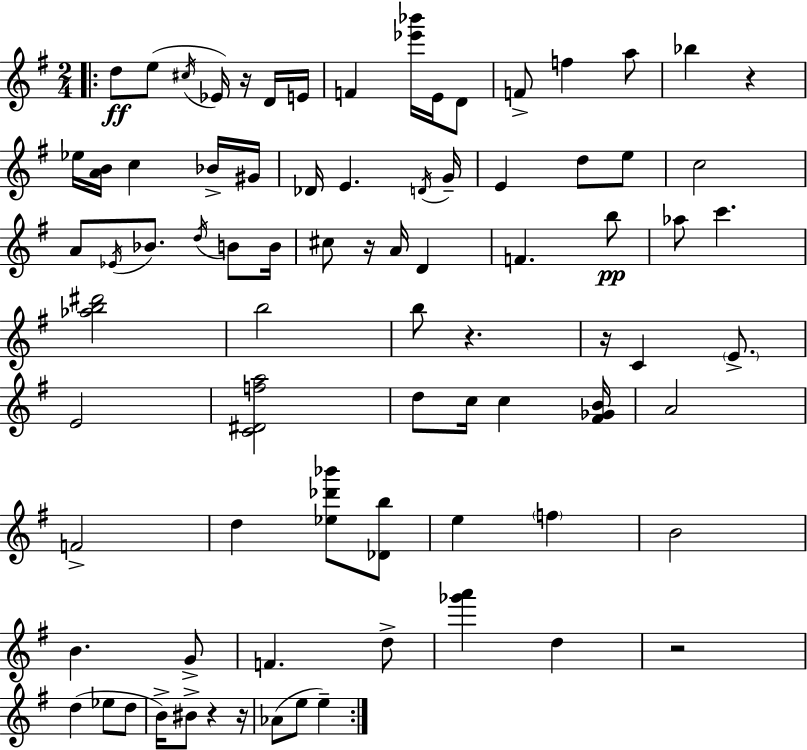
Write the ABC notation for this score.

X:1
T:
M:2/4
L:1/8
K:G
|: !ff!d (e {/^c/2} _E/2) z/2 D/2 =E/2 | =F2 [_e'_b']/2 =E/2 D | !accent!=F =f2 a | _b2 z2 |
_e/2 [AB]/2 c2 !accent!_B/2 ^G/2 | _D/2 E3 {/=D/2} !tenuto!G/2 | E2 d e | c4 |
A {/_E/2} _B3/2 {/d/2} =B =B/2 | ^c z/2 A/2 D2 | =F3 !pp!b | _a c'3 |
[_ab^d']4 | b4 | b z3 | z/2 C2 !accent!E3/2 |
E4 | [C^D=fa]4 | d c/2 c2 [F_GB]/2 | A4 |
!accent!=F4 | d2 [_e_d'_b'] [_D=b] | e2 =f2 | B4 |
B3 !accent!G | =F3 !accent!d | [_g'a']2 d2 | z4 |
(d2 _e d | !accent!B/2) !accent!^B z2 z/2 | (_A e !tenuto!e2) :|